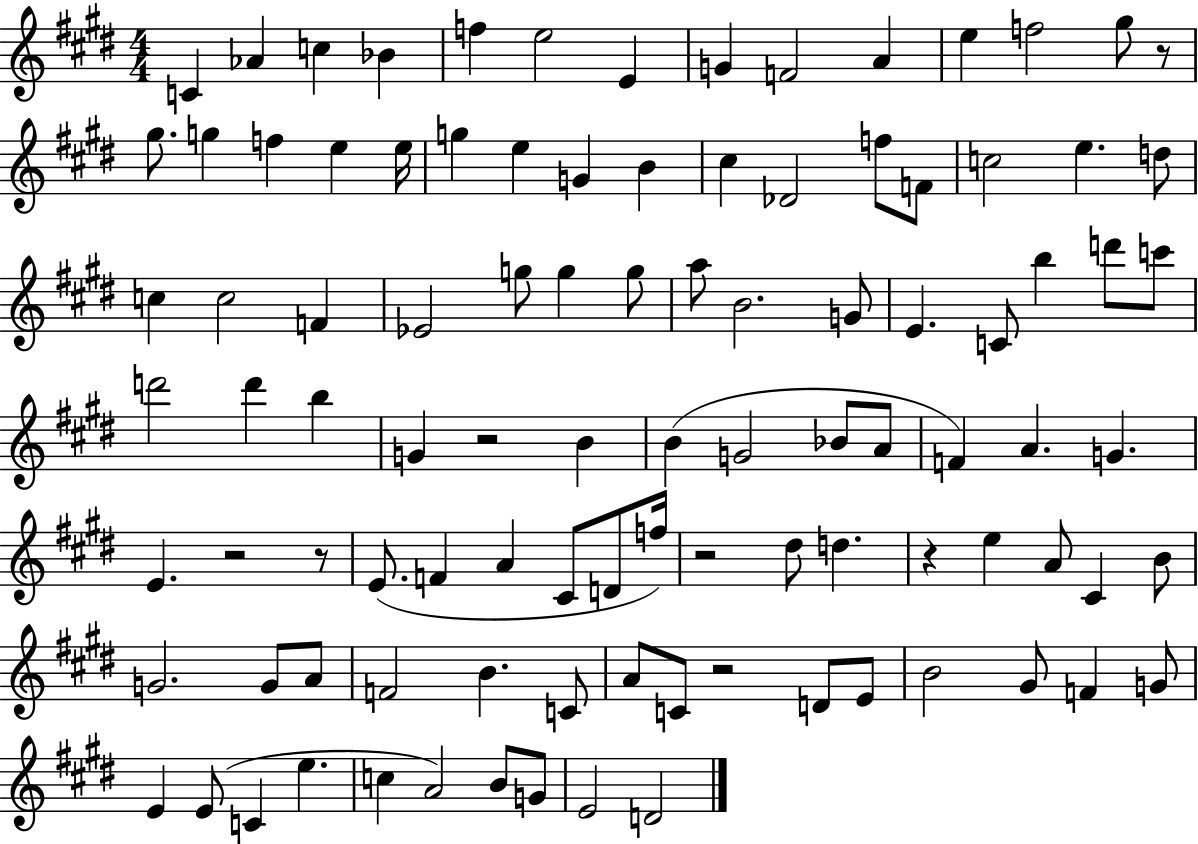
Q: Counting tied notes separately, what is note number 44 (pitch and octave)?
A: C6